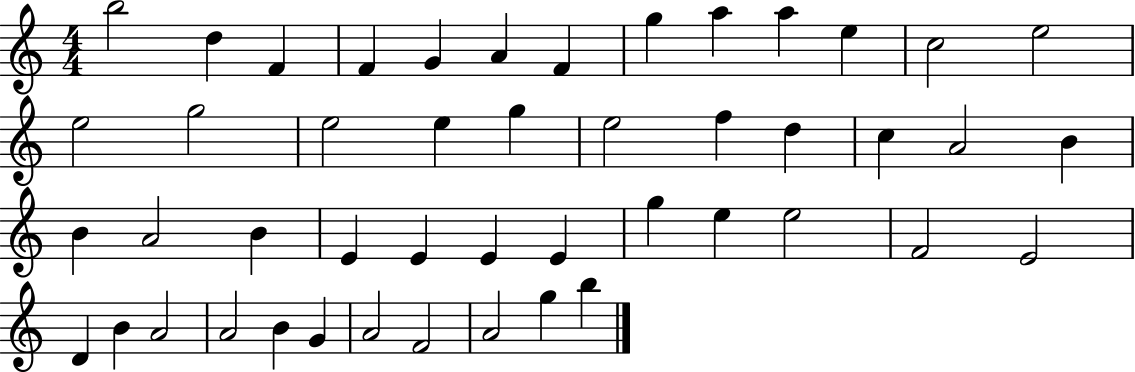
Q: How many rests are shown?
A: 0